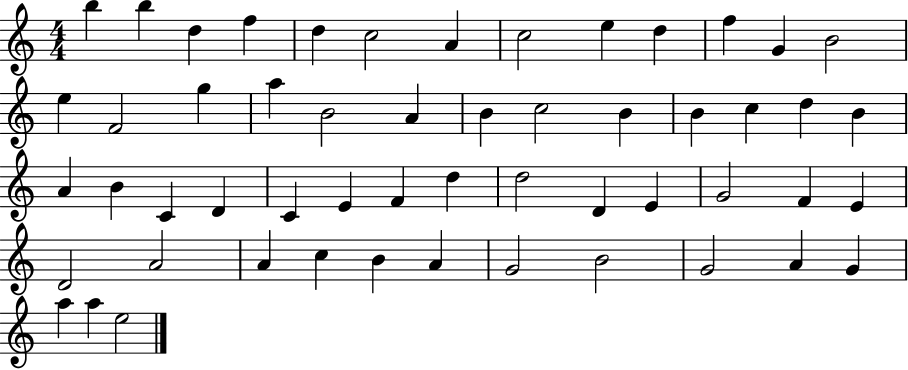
X:1
T:
M:4/4
L:1/8
K:C
b2 b2 d2 f2 | d2 c4 A2 | c4 e2 d2 | f2 G2 B4 |
e2 F4 g2 | a2 B4 A2 | B2 c4 B2 | B2 c2 d2 B2 |
A2 B2 C2 D2 | C2 E2 F2 d2 | d4 D2 E2 | G4 F2 E2 |
D4 A4 | A2 c2 B2 A2 | G4 B4 | G4 A2 G2 |
a2 a2 e4 |]